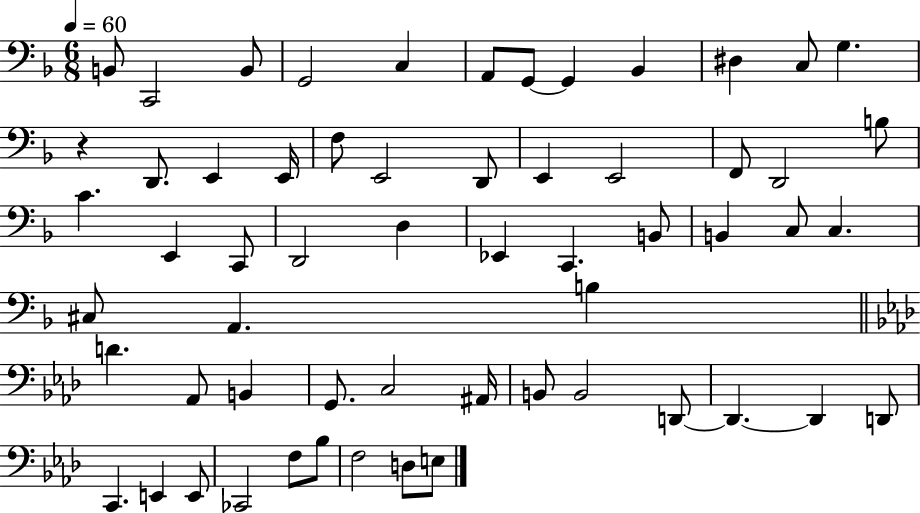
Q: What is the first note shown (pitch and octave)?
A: B2